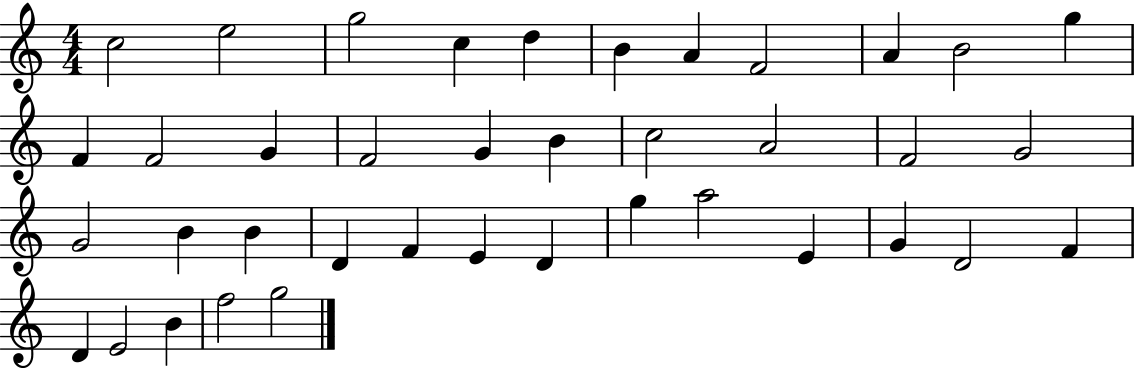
X:1
T:
M:4/4
L:1/8
K:C
c4 e4 | g4 c2 d2 | B2 A2 F4 | A2 B4 g2 |
F2 F4 G2 | F4 G2 B2 | c4 A4 | F4 G4 |
G4 B2 B2 | D2 F2 E2 D2 | g2 a4 E2 | G2 D4 F2 |
D2 E4 B2 | f4 g4 |]